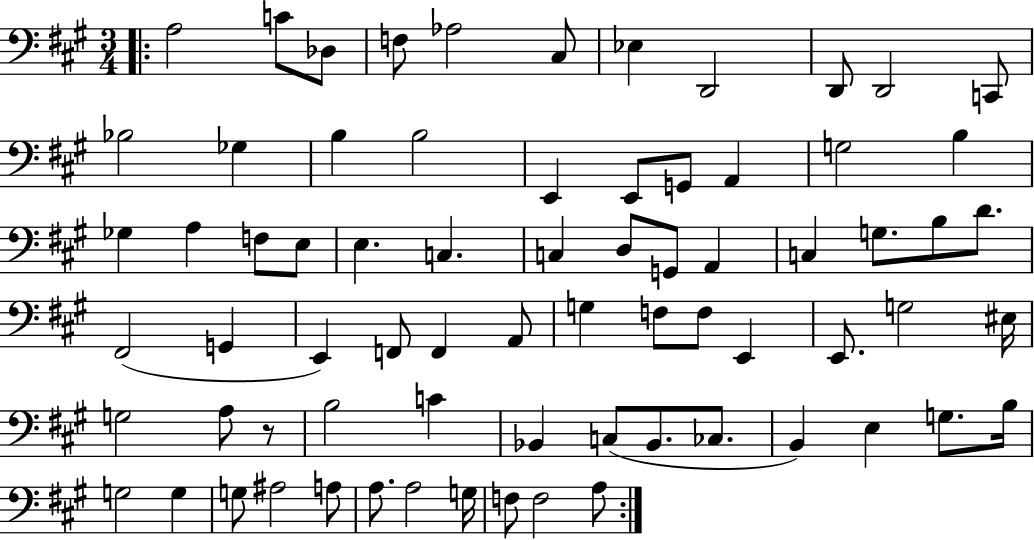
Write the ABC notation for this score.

X:1
T:
M:3/4
L:1/8
K:A clef=bass
|: A,4 =C _D, | =F, _A,4 C, | _E,2 D,,4 | D,, D,,4 =C,, |
_B,4 _G,2 | B,2 B,4 | E,,2 E,, =G,, A,,2 | =G,4 B,2 |
_G,2 A,2 =F, E, | E,3 =C,3 | =C,2 D, =G,, A,,2 | =C,2 =G,3/2 B, D3/2 |
(F,,4 =G,,2 | E,,2) =F,, =F,,2 A,, | =G,2 =F, =F, E,,2 | E,,3/2 =G,4 ^E,/2 |
=G,4 A, z | B,4 =C2 | _B,,2 (=C, _B,,3/2 _C,3/2 | B,,2) E,2 =G,3/2 B,/2 |
=G,4 =G,2 | =G, ^A,4 =A, | A,3/2 A,4 =G,/2 | =F, =F,4 A, :|